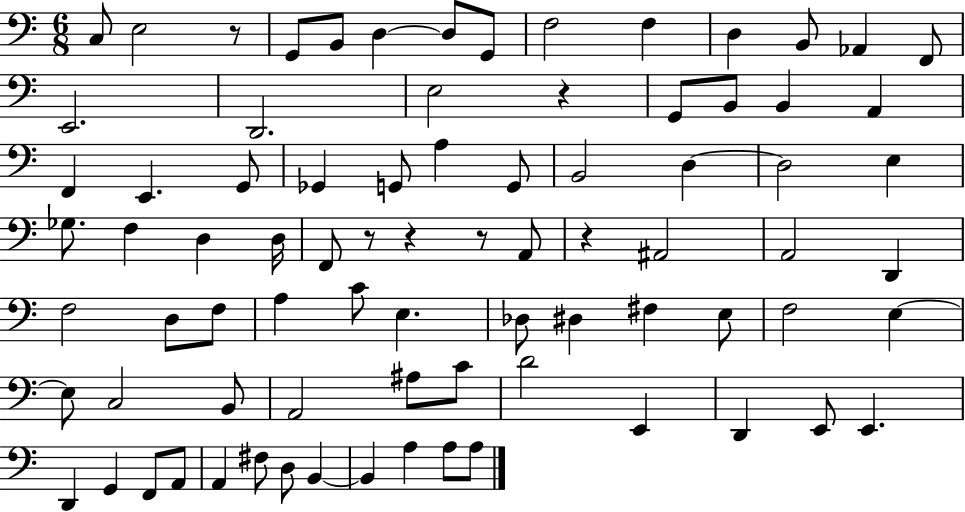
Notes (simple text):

C3/e E3/h R/e G2/e B2/e D3/q D3/e G2/e F3/h F3/q D3/q B2/e Ab2/q F2/e E2/h. D2/h. E3/h R/q G2/e B2/e B2/q A2/q F2/q E2/q. G2/e Gb2/q G2/e A3/q G2/e B2/h D3/q D3/h E3/q Gb3/e. F3/q D3/q D3/s F2/e R/e R/q R/e A2/e R/q A#2/h A2/h D2/q F3/h D3/e F3/e A3/q C4/e E3/q. Db3/e D#3/q F#3/q E3/e F3/h E3/q E3/e C3/h B2/e A2/h A#3/e C4/e D4/h E2/q D2/q E2/e E2/q. D2/q G2/q F2/e A2/e A2/q F#3/e D3/e B2/q B2/q A3/q A3/e A3/e